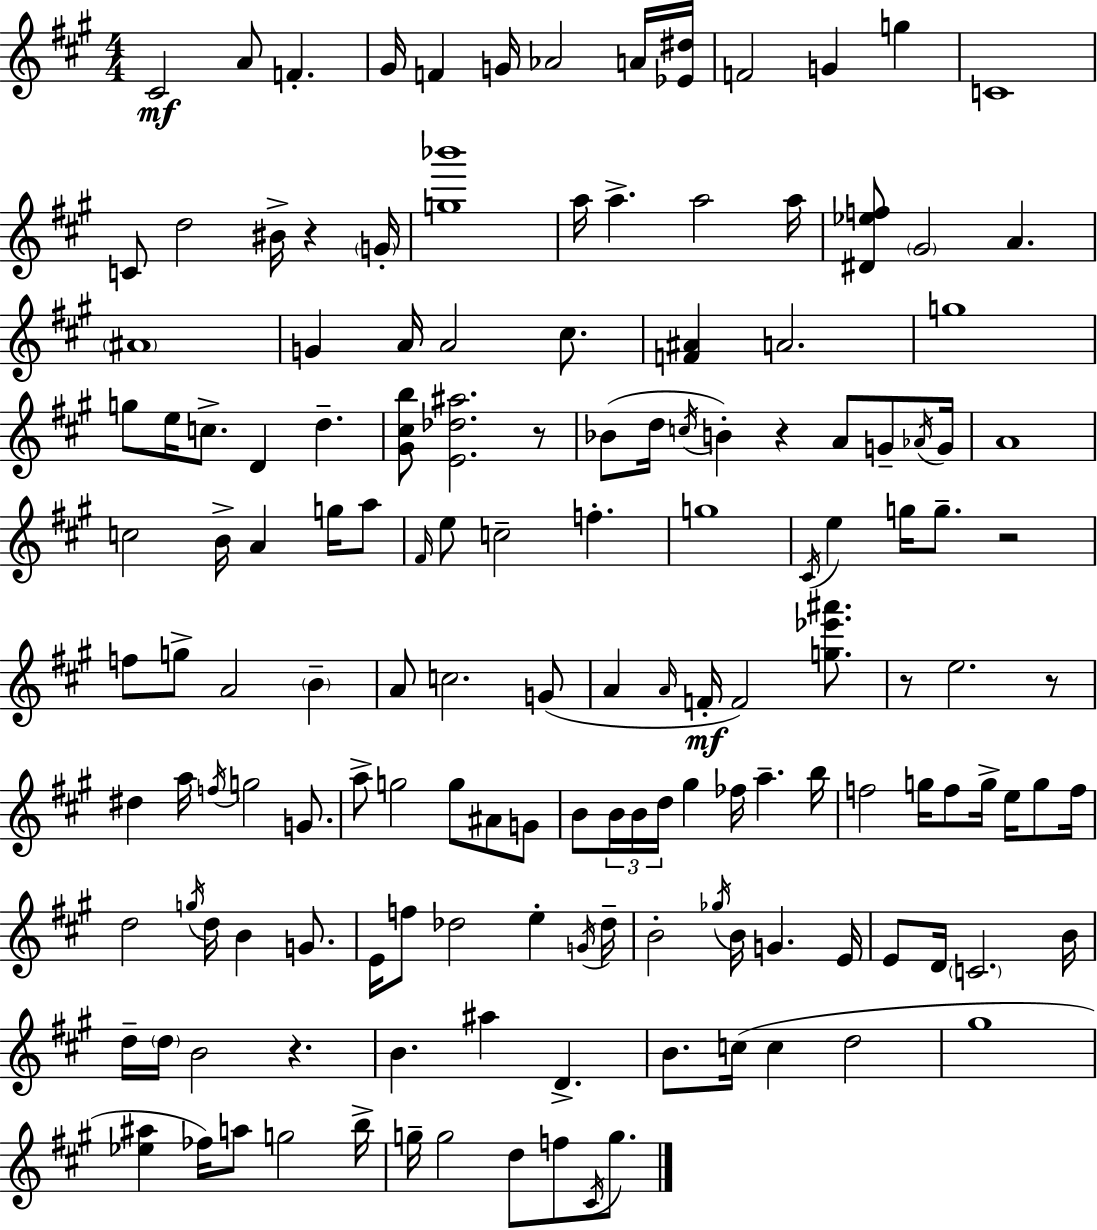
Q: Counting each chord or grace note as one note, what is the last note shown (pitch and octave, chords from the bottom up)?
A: G5